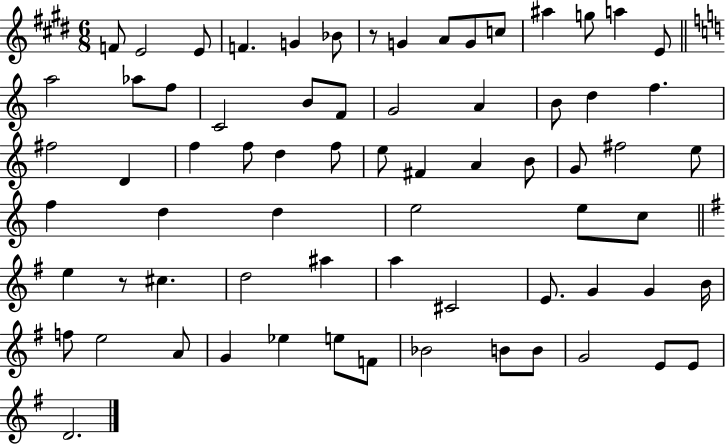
F4/e E4/h E4/e F4/q. G4/q Bb4/e R/e G4/q A4/e G4/e C5/e A#5/q G5/e A5/q E4/e A5/h Ab5/e F5/e C4/h B4/e F4/e G4/h A4/q B4/e D5/q F5/q. F#5/h D4/q F5/q F5/e D5/q F5/e E5/e F#4/q A4/q B4/e G4/e F#5/h E5/e F5/q D5/q D5/q E5/h E5/e C5/e E5/q R/e C#5/q. D5/h A#5/q A5/q C#4/h E4/e. G4/q G4/q B4/s F5/e E5/h A4/e G4/q Eb5/q E5/e F4/e Bb4/h B4/e B4/e G4/h E4/e E4/e D4/h.